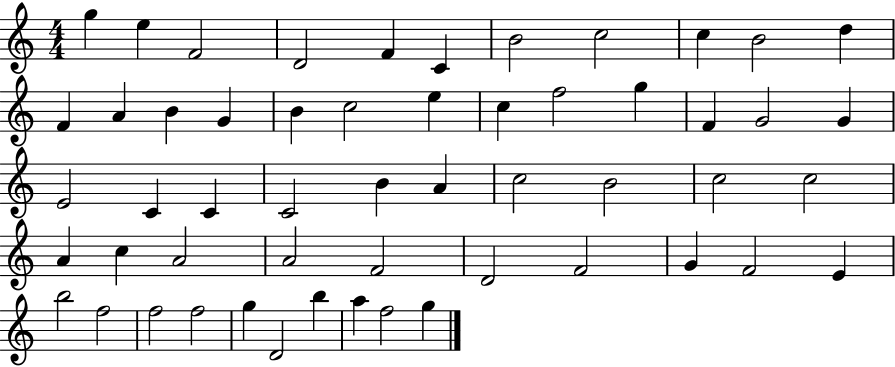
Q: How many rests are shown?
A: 0